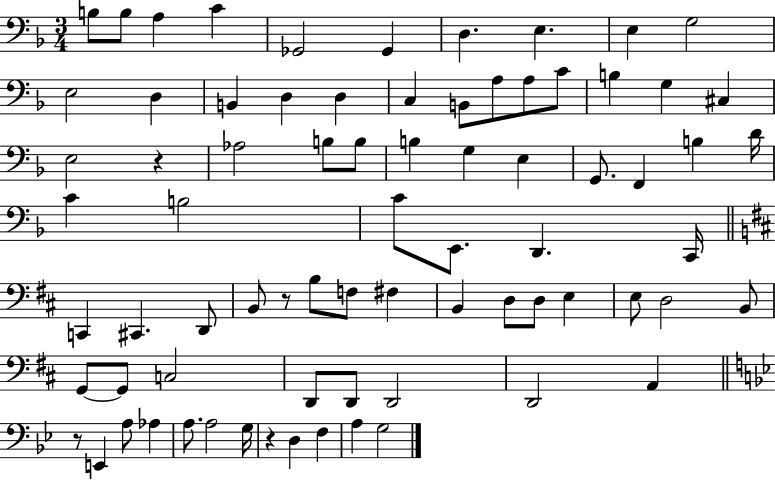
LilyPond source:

{
  \clef bass
  \numericTimeSignature
  \time 3/4
  \key f \major
  b8 b8 a4 c'4 | ges,2 ges,4 | d4. e4. | e4 g2 | \break e2 d4 | b,4 d4 d4 | c4 b,8 a8 a8 c'8 | b4 g4 cis4 | \break e2 r4 | aes2 b8 b8 | b4 g4 e4 | g,8. f,4 b4 d'16 | \break c'4 b2 | c'8 e,8. d,4. c,16 | \bar "||" \break \key d \major c,4 cis,4. d,8 | b,8 r8 b8 f8 fis4 | b,4 d8 d8 e4 | e8 d2 b,8 | \break g,8~ g,8 c2 | d,8 d,8 d,2 | d,2 a,4 | \bar "||" \break \key bes \major r8 e,4 a8 aes4 | a8. a2 g16 | r4 d4 f4 | a4 g2 | \break \bar "|."
}